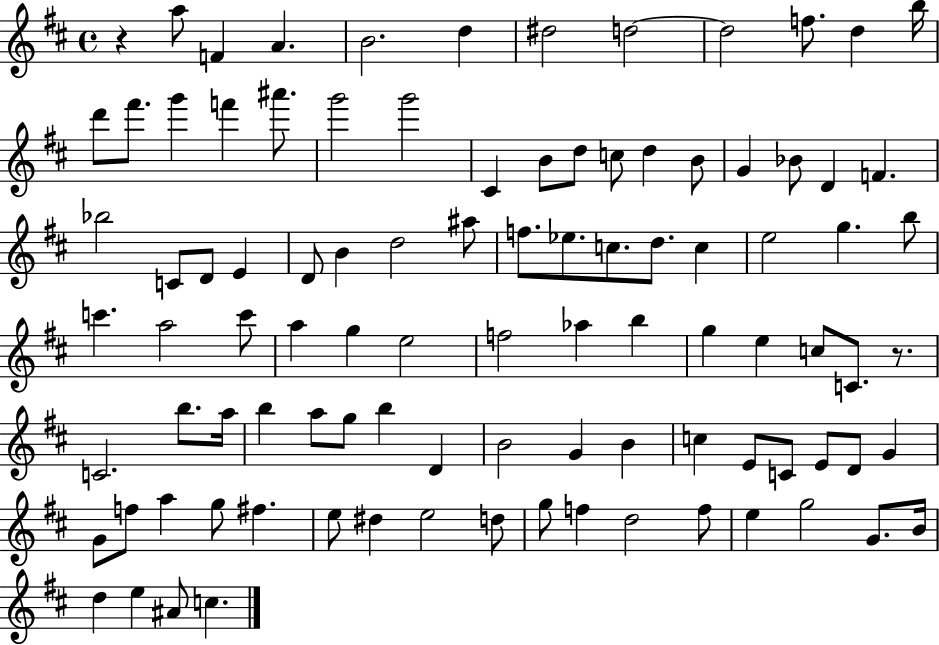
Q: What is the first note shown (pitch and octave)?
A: A5